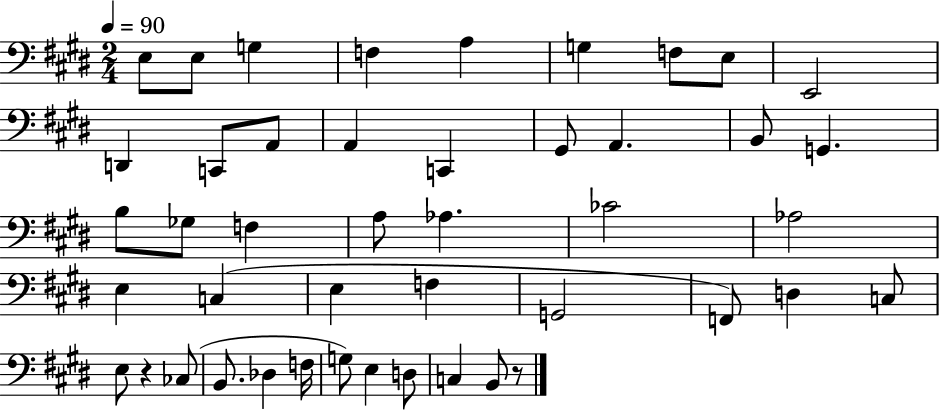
E3/e E3/e G3/q F3/q A3/q G3/q F3/e E3/e E2/h D2/q C2/e A2/e A2/q C2/q G#2/e A2/q. B2/e G2/q. B3/e Gb3/e F3/q A3/e Ab3/q. Cb4/h Ab3/h E3/q C3/q E3/q F3/q G2/h F2/e D3/q C3/e E3/e R/q Cb3/e B2/e. Db3/q F3/s G3/e E3/q D3/e C3/q B2/e R/e